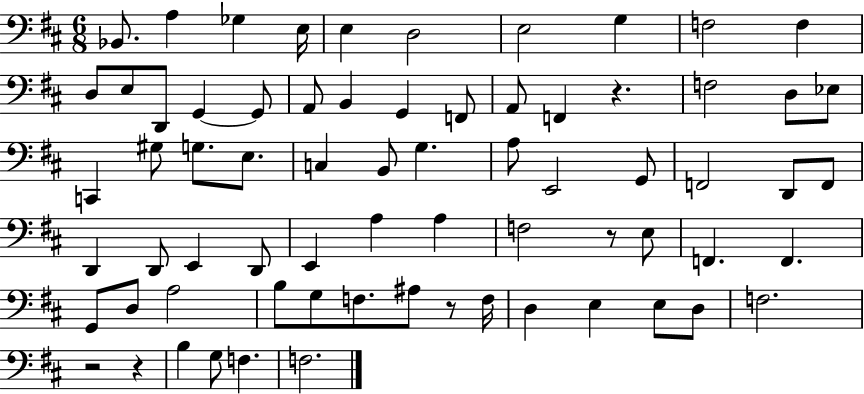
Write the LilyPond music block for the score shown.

{
  \clef bass
  \numericTimeSignature
  \time 6/8
  \key d \major
  bes,8. a4 ges4 e16 | e4 d2 | e2 g4 | f2 f4 | \break d8 e8 d,8 g,4~ g,8 | a,8 b,4 g,4 f,8 | a,8 f,4 r4. | f2 d8 ees8 | \break c,4 gis8 g8. e8. | c4 b,8 g4. | a8 e,2 g,8 | f,2 d,8 f,8 | \break d,4 d,8 e,4 d,8 | e,4 a4 a4 | f2 r8 e8 | f,4. f,4. | \break g,8 d8 a2 | b8 g8 f8. ais8 r8 f16 | d4 e4 e8 d8 | f2. | \break r2 r4 | b4 g8 f4. | f2. | \bar "|."
}